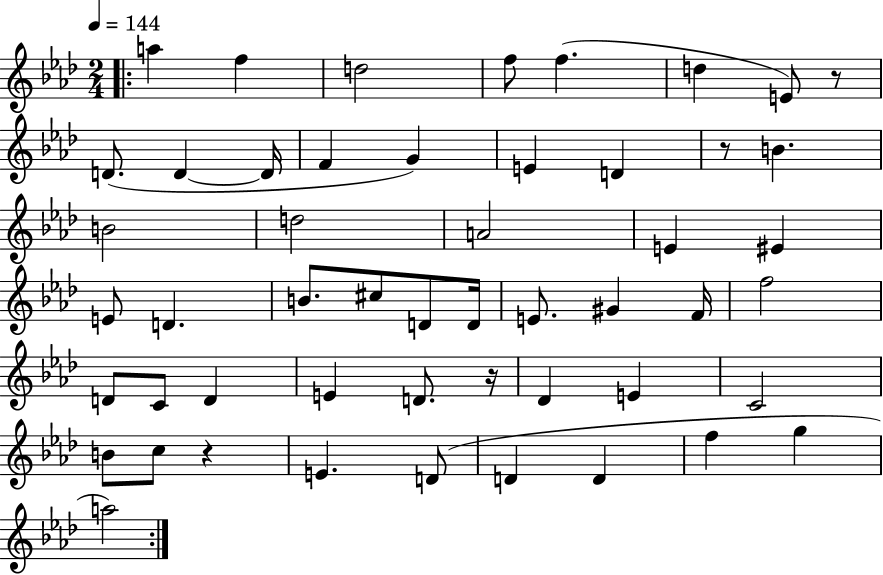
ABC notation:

X:1
T:
M:2/4
L:1/8
Q:1/4=144
K:Ab
|: =a2 f2 | =d4 | f (f3 | =d2 =E) z |
(=D3/2 =D2- =D/2 | F2 G2) | =E2 =D2 | z =B3 |
=B4 | =d4 | =A4 | =E2 ^E2 |
=E =D3 | =B3/2 ^c =D =D/2 | =E3/2 ^G2 F/2 | f4 |
=D C =D2 | =E2 =D3/2 z/2 | D2 =E2 | C4 |
=B c z2 | =E3 (=D | =D2 =D2 | f2 g2 |
=a4) :|